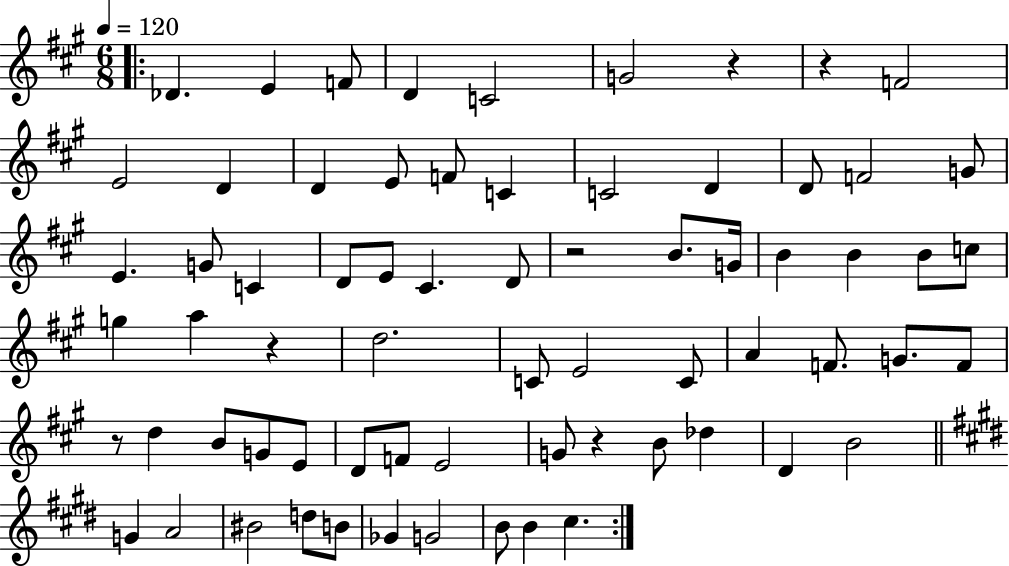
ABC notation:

X:1
T:
M:6/8
L:1/8
Q:1/4=120
K:A
|: _D3 E2 =F | D2 =C4 | =G4 z2 | z2 =F4 |
E4 D2 | D2 E =F =C2 | =C4 D2 | D =F4 =G |
E3 =G =C2 | D E C3 D | z4 B3/2 =G/2 | B2 B2 B =c |
=g2 a2 z2 | d6 | =C E4 =C | A2 =F3/2 =G3/2 =F |
z d2 B =G E | D =F E4 | =G z2 B _d2 | D2 B4 ||
K:E
=G2 A4 | ^B4 =d =B | _G2 =G4 | B B2 c3 :|